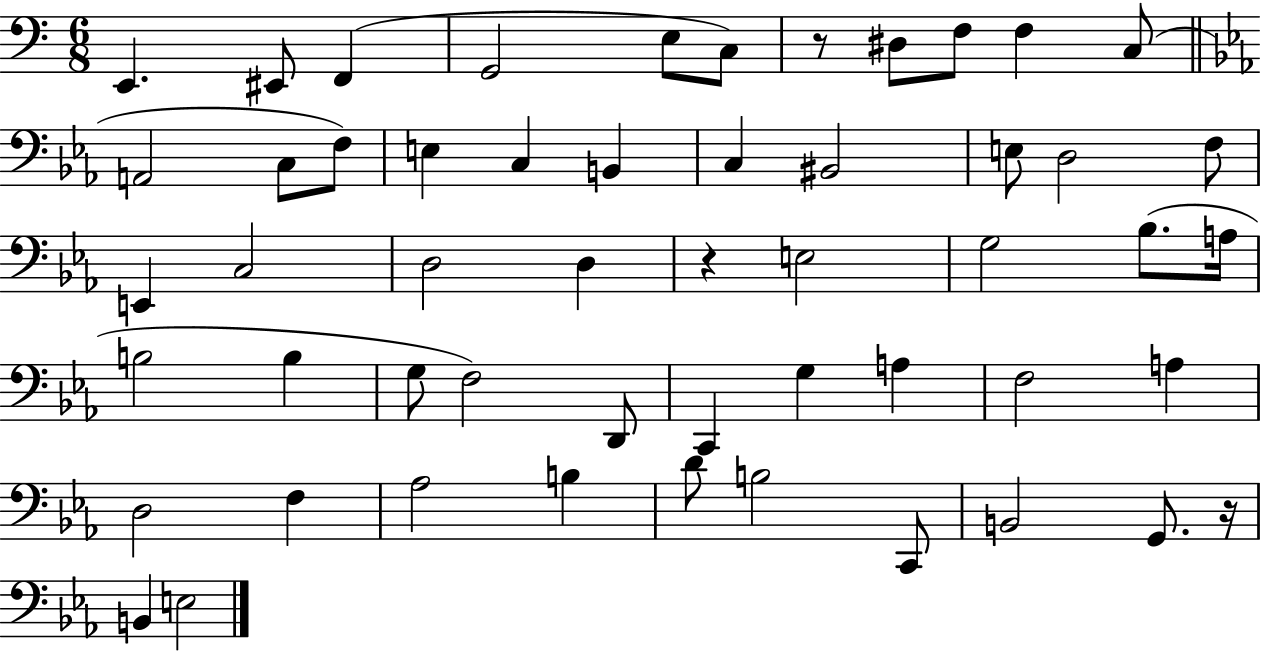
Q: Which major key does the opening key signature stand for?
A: C major